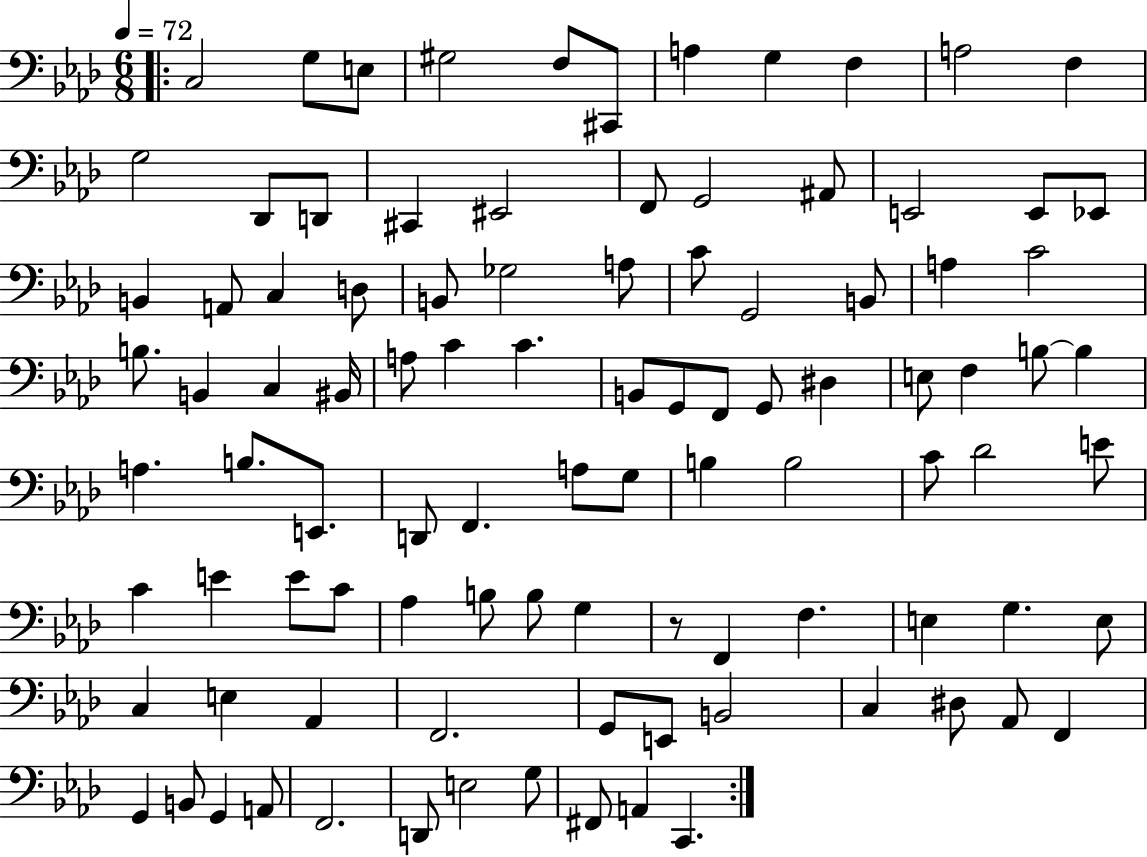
{
  \clef bass
  \numericTimeSignature
  \time 6/8
  \key aes \major
  \tempo 4 = 72
  \repeat volta 2 { \bar ".|:" c2 g8 e8 | gis2 f8 cis,8 | a4 g4 f4 | a2 f4 | \break g2 des,8 d,8 | cis,4 eis,2 | f,8 g,2 ais,8 | e,2 e,8 ees,8 | \break b,4 a,8 c4 d8 | b,8 ges2 a8 | c'8 g,2 b,8 | a4 c'2 | \break b8. b,4 c4 bis,16 | a8 c'4 c'4. | b,8 g,8 f,8 g,8 dis4 | e8 f4 b8~ b4 | \break a4. b8. e,8. | d,8 f,4. a8 g8 | b4 b2 | c'8 des'2 e'8 | \break c'4 e'4 e'8 c'8 | aes4 b8 b8 g4 | r8 f,4 f4. | e4 g4. e8 | \break c4 e4 aes,4 | f,2. | g,8 e,8 b,2 | c4 dis8 aes,8 f,4 | \break g,4 b,8 g,4 a,8 | f,2. | d,8 e2 g8 | fis,8 a,4 c,4. | \break }
}